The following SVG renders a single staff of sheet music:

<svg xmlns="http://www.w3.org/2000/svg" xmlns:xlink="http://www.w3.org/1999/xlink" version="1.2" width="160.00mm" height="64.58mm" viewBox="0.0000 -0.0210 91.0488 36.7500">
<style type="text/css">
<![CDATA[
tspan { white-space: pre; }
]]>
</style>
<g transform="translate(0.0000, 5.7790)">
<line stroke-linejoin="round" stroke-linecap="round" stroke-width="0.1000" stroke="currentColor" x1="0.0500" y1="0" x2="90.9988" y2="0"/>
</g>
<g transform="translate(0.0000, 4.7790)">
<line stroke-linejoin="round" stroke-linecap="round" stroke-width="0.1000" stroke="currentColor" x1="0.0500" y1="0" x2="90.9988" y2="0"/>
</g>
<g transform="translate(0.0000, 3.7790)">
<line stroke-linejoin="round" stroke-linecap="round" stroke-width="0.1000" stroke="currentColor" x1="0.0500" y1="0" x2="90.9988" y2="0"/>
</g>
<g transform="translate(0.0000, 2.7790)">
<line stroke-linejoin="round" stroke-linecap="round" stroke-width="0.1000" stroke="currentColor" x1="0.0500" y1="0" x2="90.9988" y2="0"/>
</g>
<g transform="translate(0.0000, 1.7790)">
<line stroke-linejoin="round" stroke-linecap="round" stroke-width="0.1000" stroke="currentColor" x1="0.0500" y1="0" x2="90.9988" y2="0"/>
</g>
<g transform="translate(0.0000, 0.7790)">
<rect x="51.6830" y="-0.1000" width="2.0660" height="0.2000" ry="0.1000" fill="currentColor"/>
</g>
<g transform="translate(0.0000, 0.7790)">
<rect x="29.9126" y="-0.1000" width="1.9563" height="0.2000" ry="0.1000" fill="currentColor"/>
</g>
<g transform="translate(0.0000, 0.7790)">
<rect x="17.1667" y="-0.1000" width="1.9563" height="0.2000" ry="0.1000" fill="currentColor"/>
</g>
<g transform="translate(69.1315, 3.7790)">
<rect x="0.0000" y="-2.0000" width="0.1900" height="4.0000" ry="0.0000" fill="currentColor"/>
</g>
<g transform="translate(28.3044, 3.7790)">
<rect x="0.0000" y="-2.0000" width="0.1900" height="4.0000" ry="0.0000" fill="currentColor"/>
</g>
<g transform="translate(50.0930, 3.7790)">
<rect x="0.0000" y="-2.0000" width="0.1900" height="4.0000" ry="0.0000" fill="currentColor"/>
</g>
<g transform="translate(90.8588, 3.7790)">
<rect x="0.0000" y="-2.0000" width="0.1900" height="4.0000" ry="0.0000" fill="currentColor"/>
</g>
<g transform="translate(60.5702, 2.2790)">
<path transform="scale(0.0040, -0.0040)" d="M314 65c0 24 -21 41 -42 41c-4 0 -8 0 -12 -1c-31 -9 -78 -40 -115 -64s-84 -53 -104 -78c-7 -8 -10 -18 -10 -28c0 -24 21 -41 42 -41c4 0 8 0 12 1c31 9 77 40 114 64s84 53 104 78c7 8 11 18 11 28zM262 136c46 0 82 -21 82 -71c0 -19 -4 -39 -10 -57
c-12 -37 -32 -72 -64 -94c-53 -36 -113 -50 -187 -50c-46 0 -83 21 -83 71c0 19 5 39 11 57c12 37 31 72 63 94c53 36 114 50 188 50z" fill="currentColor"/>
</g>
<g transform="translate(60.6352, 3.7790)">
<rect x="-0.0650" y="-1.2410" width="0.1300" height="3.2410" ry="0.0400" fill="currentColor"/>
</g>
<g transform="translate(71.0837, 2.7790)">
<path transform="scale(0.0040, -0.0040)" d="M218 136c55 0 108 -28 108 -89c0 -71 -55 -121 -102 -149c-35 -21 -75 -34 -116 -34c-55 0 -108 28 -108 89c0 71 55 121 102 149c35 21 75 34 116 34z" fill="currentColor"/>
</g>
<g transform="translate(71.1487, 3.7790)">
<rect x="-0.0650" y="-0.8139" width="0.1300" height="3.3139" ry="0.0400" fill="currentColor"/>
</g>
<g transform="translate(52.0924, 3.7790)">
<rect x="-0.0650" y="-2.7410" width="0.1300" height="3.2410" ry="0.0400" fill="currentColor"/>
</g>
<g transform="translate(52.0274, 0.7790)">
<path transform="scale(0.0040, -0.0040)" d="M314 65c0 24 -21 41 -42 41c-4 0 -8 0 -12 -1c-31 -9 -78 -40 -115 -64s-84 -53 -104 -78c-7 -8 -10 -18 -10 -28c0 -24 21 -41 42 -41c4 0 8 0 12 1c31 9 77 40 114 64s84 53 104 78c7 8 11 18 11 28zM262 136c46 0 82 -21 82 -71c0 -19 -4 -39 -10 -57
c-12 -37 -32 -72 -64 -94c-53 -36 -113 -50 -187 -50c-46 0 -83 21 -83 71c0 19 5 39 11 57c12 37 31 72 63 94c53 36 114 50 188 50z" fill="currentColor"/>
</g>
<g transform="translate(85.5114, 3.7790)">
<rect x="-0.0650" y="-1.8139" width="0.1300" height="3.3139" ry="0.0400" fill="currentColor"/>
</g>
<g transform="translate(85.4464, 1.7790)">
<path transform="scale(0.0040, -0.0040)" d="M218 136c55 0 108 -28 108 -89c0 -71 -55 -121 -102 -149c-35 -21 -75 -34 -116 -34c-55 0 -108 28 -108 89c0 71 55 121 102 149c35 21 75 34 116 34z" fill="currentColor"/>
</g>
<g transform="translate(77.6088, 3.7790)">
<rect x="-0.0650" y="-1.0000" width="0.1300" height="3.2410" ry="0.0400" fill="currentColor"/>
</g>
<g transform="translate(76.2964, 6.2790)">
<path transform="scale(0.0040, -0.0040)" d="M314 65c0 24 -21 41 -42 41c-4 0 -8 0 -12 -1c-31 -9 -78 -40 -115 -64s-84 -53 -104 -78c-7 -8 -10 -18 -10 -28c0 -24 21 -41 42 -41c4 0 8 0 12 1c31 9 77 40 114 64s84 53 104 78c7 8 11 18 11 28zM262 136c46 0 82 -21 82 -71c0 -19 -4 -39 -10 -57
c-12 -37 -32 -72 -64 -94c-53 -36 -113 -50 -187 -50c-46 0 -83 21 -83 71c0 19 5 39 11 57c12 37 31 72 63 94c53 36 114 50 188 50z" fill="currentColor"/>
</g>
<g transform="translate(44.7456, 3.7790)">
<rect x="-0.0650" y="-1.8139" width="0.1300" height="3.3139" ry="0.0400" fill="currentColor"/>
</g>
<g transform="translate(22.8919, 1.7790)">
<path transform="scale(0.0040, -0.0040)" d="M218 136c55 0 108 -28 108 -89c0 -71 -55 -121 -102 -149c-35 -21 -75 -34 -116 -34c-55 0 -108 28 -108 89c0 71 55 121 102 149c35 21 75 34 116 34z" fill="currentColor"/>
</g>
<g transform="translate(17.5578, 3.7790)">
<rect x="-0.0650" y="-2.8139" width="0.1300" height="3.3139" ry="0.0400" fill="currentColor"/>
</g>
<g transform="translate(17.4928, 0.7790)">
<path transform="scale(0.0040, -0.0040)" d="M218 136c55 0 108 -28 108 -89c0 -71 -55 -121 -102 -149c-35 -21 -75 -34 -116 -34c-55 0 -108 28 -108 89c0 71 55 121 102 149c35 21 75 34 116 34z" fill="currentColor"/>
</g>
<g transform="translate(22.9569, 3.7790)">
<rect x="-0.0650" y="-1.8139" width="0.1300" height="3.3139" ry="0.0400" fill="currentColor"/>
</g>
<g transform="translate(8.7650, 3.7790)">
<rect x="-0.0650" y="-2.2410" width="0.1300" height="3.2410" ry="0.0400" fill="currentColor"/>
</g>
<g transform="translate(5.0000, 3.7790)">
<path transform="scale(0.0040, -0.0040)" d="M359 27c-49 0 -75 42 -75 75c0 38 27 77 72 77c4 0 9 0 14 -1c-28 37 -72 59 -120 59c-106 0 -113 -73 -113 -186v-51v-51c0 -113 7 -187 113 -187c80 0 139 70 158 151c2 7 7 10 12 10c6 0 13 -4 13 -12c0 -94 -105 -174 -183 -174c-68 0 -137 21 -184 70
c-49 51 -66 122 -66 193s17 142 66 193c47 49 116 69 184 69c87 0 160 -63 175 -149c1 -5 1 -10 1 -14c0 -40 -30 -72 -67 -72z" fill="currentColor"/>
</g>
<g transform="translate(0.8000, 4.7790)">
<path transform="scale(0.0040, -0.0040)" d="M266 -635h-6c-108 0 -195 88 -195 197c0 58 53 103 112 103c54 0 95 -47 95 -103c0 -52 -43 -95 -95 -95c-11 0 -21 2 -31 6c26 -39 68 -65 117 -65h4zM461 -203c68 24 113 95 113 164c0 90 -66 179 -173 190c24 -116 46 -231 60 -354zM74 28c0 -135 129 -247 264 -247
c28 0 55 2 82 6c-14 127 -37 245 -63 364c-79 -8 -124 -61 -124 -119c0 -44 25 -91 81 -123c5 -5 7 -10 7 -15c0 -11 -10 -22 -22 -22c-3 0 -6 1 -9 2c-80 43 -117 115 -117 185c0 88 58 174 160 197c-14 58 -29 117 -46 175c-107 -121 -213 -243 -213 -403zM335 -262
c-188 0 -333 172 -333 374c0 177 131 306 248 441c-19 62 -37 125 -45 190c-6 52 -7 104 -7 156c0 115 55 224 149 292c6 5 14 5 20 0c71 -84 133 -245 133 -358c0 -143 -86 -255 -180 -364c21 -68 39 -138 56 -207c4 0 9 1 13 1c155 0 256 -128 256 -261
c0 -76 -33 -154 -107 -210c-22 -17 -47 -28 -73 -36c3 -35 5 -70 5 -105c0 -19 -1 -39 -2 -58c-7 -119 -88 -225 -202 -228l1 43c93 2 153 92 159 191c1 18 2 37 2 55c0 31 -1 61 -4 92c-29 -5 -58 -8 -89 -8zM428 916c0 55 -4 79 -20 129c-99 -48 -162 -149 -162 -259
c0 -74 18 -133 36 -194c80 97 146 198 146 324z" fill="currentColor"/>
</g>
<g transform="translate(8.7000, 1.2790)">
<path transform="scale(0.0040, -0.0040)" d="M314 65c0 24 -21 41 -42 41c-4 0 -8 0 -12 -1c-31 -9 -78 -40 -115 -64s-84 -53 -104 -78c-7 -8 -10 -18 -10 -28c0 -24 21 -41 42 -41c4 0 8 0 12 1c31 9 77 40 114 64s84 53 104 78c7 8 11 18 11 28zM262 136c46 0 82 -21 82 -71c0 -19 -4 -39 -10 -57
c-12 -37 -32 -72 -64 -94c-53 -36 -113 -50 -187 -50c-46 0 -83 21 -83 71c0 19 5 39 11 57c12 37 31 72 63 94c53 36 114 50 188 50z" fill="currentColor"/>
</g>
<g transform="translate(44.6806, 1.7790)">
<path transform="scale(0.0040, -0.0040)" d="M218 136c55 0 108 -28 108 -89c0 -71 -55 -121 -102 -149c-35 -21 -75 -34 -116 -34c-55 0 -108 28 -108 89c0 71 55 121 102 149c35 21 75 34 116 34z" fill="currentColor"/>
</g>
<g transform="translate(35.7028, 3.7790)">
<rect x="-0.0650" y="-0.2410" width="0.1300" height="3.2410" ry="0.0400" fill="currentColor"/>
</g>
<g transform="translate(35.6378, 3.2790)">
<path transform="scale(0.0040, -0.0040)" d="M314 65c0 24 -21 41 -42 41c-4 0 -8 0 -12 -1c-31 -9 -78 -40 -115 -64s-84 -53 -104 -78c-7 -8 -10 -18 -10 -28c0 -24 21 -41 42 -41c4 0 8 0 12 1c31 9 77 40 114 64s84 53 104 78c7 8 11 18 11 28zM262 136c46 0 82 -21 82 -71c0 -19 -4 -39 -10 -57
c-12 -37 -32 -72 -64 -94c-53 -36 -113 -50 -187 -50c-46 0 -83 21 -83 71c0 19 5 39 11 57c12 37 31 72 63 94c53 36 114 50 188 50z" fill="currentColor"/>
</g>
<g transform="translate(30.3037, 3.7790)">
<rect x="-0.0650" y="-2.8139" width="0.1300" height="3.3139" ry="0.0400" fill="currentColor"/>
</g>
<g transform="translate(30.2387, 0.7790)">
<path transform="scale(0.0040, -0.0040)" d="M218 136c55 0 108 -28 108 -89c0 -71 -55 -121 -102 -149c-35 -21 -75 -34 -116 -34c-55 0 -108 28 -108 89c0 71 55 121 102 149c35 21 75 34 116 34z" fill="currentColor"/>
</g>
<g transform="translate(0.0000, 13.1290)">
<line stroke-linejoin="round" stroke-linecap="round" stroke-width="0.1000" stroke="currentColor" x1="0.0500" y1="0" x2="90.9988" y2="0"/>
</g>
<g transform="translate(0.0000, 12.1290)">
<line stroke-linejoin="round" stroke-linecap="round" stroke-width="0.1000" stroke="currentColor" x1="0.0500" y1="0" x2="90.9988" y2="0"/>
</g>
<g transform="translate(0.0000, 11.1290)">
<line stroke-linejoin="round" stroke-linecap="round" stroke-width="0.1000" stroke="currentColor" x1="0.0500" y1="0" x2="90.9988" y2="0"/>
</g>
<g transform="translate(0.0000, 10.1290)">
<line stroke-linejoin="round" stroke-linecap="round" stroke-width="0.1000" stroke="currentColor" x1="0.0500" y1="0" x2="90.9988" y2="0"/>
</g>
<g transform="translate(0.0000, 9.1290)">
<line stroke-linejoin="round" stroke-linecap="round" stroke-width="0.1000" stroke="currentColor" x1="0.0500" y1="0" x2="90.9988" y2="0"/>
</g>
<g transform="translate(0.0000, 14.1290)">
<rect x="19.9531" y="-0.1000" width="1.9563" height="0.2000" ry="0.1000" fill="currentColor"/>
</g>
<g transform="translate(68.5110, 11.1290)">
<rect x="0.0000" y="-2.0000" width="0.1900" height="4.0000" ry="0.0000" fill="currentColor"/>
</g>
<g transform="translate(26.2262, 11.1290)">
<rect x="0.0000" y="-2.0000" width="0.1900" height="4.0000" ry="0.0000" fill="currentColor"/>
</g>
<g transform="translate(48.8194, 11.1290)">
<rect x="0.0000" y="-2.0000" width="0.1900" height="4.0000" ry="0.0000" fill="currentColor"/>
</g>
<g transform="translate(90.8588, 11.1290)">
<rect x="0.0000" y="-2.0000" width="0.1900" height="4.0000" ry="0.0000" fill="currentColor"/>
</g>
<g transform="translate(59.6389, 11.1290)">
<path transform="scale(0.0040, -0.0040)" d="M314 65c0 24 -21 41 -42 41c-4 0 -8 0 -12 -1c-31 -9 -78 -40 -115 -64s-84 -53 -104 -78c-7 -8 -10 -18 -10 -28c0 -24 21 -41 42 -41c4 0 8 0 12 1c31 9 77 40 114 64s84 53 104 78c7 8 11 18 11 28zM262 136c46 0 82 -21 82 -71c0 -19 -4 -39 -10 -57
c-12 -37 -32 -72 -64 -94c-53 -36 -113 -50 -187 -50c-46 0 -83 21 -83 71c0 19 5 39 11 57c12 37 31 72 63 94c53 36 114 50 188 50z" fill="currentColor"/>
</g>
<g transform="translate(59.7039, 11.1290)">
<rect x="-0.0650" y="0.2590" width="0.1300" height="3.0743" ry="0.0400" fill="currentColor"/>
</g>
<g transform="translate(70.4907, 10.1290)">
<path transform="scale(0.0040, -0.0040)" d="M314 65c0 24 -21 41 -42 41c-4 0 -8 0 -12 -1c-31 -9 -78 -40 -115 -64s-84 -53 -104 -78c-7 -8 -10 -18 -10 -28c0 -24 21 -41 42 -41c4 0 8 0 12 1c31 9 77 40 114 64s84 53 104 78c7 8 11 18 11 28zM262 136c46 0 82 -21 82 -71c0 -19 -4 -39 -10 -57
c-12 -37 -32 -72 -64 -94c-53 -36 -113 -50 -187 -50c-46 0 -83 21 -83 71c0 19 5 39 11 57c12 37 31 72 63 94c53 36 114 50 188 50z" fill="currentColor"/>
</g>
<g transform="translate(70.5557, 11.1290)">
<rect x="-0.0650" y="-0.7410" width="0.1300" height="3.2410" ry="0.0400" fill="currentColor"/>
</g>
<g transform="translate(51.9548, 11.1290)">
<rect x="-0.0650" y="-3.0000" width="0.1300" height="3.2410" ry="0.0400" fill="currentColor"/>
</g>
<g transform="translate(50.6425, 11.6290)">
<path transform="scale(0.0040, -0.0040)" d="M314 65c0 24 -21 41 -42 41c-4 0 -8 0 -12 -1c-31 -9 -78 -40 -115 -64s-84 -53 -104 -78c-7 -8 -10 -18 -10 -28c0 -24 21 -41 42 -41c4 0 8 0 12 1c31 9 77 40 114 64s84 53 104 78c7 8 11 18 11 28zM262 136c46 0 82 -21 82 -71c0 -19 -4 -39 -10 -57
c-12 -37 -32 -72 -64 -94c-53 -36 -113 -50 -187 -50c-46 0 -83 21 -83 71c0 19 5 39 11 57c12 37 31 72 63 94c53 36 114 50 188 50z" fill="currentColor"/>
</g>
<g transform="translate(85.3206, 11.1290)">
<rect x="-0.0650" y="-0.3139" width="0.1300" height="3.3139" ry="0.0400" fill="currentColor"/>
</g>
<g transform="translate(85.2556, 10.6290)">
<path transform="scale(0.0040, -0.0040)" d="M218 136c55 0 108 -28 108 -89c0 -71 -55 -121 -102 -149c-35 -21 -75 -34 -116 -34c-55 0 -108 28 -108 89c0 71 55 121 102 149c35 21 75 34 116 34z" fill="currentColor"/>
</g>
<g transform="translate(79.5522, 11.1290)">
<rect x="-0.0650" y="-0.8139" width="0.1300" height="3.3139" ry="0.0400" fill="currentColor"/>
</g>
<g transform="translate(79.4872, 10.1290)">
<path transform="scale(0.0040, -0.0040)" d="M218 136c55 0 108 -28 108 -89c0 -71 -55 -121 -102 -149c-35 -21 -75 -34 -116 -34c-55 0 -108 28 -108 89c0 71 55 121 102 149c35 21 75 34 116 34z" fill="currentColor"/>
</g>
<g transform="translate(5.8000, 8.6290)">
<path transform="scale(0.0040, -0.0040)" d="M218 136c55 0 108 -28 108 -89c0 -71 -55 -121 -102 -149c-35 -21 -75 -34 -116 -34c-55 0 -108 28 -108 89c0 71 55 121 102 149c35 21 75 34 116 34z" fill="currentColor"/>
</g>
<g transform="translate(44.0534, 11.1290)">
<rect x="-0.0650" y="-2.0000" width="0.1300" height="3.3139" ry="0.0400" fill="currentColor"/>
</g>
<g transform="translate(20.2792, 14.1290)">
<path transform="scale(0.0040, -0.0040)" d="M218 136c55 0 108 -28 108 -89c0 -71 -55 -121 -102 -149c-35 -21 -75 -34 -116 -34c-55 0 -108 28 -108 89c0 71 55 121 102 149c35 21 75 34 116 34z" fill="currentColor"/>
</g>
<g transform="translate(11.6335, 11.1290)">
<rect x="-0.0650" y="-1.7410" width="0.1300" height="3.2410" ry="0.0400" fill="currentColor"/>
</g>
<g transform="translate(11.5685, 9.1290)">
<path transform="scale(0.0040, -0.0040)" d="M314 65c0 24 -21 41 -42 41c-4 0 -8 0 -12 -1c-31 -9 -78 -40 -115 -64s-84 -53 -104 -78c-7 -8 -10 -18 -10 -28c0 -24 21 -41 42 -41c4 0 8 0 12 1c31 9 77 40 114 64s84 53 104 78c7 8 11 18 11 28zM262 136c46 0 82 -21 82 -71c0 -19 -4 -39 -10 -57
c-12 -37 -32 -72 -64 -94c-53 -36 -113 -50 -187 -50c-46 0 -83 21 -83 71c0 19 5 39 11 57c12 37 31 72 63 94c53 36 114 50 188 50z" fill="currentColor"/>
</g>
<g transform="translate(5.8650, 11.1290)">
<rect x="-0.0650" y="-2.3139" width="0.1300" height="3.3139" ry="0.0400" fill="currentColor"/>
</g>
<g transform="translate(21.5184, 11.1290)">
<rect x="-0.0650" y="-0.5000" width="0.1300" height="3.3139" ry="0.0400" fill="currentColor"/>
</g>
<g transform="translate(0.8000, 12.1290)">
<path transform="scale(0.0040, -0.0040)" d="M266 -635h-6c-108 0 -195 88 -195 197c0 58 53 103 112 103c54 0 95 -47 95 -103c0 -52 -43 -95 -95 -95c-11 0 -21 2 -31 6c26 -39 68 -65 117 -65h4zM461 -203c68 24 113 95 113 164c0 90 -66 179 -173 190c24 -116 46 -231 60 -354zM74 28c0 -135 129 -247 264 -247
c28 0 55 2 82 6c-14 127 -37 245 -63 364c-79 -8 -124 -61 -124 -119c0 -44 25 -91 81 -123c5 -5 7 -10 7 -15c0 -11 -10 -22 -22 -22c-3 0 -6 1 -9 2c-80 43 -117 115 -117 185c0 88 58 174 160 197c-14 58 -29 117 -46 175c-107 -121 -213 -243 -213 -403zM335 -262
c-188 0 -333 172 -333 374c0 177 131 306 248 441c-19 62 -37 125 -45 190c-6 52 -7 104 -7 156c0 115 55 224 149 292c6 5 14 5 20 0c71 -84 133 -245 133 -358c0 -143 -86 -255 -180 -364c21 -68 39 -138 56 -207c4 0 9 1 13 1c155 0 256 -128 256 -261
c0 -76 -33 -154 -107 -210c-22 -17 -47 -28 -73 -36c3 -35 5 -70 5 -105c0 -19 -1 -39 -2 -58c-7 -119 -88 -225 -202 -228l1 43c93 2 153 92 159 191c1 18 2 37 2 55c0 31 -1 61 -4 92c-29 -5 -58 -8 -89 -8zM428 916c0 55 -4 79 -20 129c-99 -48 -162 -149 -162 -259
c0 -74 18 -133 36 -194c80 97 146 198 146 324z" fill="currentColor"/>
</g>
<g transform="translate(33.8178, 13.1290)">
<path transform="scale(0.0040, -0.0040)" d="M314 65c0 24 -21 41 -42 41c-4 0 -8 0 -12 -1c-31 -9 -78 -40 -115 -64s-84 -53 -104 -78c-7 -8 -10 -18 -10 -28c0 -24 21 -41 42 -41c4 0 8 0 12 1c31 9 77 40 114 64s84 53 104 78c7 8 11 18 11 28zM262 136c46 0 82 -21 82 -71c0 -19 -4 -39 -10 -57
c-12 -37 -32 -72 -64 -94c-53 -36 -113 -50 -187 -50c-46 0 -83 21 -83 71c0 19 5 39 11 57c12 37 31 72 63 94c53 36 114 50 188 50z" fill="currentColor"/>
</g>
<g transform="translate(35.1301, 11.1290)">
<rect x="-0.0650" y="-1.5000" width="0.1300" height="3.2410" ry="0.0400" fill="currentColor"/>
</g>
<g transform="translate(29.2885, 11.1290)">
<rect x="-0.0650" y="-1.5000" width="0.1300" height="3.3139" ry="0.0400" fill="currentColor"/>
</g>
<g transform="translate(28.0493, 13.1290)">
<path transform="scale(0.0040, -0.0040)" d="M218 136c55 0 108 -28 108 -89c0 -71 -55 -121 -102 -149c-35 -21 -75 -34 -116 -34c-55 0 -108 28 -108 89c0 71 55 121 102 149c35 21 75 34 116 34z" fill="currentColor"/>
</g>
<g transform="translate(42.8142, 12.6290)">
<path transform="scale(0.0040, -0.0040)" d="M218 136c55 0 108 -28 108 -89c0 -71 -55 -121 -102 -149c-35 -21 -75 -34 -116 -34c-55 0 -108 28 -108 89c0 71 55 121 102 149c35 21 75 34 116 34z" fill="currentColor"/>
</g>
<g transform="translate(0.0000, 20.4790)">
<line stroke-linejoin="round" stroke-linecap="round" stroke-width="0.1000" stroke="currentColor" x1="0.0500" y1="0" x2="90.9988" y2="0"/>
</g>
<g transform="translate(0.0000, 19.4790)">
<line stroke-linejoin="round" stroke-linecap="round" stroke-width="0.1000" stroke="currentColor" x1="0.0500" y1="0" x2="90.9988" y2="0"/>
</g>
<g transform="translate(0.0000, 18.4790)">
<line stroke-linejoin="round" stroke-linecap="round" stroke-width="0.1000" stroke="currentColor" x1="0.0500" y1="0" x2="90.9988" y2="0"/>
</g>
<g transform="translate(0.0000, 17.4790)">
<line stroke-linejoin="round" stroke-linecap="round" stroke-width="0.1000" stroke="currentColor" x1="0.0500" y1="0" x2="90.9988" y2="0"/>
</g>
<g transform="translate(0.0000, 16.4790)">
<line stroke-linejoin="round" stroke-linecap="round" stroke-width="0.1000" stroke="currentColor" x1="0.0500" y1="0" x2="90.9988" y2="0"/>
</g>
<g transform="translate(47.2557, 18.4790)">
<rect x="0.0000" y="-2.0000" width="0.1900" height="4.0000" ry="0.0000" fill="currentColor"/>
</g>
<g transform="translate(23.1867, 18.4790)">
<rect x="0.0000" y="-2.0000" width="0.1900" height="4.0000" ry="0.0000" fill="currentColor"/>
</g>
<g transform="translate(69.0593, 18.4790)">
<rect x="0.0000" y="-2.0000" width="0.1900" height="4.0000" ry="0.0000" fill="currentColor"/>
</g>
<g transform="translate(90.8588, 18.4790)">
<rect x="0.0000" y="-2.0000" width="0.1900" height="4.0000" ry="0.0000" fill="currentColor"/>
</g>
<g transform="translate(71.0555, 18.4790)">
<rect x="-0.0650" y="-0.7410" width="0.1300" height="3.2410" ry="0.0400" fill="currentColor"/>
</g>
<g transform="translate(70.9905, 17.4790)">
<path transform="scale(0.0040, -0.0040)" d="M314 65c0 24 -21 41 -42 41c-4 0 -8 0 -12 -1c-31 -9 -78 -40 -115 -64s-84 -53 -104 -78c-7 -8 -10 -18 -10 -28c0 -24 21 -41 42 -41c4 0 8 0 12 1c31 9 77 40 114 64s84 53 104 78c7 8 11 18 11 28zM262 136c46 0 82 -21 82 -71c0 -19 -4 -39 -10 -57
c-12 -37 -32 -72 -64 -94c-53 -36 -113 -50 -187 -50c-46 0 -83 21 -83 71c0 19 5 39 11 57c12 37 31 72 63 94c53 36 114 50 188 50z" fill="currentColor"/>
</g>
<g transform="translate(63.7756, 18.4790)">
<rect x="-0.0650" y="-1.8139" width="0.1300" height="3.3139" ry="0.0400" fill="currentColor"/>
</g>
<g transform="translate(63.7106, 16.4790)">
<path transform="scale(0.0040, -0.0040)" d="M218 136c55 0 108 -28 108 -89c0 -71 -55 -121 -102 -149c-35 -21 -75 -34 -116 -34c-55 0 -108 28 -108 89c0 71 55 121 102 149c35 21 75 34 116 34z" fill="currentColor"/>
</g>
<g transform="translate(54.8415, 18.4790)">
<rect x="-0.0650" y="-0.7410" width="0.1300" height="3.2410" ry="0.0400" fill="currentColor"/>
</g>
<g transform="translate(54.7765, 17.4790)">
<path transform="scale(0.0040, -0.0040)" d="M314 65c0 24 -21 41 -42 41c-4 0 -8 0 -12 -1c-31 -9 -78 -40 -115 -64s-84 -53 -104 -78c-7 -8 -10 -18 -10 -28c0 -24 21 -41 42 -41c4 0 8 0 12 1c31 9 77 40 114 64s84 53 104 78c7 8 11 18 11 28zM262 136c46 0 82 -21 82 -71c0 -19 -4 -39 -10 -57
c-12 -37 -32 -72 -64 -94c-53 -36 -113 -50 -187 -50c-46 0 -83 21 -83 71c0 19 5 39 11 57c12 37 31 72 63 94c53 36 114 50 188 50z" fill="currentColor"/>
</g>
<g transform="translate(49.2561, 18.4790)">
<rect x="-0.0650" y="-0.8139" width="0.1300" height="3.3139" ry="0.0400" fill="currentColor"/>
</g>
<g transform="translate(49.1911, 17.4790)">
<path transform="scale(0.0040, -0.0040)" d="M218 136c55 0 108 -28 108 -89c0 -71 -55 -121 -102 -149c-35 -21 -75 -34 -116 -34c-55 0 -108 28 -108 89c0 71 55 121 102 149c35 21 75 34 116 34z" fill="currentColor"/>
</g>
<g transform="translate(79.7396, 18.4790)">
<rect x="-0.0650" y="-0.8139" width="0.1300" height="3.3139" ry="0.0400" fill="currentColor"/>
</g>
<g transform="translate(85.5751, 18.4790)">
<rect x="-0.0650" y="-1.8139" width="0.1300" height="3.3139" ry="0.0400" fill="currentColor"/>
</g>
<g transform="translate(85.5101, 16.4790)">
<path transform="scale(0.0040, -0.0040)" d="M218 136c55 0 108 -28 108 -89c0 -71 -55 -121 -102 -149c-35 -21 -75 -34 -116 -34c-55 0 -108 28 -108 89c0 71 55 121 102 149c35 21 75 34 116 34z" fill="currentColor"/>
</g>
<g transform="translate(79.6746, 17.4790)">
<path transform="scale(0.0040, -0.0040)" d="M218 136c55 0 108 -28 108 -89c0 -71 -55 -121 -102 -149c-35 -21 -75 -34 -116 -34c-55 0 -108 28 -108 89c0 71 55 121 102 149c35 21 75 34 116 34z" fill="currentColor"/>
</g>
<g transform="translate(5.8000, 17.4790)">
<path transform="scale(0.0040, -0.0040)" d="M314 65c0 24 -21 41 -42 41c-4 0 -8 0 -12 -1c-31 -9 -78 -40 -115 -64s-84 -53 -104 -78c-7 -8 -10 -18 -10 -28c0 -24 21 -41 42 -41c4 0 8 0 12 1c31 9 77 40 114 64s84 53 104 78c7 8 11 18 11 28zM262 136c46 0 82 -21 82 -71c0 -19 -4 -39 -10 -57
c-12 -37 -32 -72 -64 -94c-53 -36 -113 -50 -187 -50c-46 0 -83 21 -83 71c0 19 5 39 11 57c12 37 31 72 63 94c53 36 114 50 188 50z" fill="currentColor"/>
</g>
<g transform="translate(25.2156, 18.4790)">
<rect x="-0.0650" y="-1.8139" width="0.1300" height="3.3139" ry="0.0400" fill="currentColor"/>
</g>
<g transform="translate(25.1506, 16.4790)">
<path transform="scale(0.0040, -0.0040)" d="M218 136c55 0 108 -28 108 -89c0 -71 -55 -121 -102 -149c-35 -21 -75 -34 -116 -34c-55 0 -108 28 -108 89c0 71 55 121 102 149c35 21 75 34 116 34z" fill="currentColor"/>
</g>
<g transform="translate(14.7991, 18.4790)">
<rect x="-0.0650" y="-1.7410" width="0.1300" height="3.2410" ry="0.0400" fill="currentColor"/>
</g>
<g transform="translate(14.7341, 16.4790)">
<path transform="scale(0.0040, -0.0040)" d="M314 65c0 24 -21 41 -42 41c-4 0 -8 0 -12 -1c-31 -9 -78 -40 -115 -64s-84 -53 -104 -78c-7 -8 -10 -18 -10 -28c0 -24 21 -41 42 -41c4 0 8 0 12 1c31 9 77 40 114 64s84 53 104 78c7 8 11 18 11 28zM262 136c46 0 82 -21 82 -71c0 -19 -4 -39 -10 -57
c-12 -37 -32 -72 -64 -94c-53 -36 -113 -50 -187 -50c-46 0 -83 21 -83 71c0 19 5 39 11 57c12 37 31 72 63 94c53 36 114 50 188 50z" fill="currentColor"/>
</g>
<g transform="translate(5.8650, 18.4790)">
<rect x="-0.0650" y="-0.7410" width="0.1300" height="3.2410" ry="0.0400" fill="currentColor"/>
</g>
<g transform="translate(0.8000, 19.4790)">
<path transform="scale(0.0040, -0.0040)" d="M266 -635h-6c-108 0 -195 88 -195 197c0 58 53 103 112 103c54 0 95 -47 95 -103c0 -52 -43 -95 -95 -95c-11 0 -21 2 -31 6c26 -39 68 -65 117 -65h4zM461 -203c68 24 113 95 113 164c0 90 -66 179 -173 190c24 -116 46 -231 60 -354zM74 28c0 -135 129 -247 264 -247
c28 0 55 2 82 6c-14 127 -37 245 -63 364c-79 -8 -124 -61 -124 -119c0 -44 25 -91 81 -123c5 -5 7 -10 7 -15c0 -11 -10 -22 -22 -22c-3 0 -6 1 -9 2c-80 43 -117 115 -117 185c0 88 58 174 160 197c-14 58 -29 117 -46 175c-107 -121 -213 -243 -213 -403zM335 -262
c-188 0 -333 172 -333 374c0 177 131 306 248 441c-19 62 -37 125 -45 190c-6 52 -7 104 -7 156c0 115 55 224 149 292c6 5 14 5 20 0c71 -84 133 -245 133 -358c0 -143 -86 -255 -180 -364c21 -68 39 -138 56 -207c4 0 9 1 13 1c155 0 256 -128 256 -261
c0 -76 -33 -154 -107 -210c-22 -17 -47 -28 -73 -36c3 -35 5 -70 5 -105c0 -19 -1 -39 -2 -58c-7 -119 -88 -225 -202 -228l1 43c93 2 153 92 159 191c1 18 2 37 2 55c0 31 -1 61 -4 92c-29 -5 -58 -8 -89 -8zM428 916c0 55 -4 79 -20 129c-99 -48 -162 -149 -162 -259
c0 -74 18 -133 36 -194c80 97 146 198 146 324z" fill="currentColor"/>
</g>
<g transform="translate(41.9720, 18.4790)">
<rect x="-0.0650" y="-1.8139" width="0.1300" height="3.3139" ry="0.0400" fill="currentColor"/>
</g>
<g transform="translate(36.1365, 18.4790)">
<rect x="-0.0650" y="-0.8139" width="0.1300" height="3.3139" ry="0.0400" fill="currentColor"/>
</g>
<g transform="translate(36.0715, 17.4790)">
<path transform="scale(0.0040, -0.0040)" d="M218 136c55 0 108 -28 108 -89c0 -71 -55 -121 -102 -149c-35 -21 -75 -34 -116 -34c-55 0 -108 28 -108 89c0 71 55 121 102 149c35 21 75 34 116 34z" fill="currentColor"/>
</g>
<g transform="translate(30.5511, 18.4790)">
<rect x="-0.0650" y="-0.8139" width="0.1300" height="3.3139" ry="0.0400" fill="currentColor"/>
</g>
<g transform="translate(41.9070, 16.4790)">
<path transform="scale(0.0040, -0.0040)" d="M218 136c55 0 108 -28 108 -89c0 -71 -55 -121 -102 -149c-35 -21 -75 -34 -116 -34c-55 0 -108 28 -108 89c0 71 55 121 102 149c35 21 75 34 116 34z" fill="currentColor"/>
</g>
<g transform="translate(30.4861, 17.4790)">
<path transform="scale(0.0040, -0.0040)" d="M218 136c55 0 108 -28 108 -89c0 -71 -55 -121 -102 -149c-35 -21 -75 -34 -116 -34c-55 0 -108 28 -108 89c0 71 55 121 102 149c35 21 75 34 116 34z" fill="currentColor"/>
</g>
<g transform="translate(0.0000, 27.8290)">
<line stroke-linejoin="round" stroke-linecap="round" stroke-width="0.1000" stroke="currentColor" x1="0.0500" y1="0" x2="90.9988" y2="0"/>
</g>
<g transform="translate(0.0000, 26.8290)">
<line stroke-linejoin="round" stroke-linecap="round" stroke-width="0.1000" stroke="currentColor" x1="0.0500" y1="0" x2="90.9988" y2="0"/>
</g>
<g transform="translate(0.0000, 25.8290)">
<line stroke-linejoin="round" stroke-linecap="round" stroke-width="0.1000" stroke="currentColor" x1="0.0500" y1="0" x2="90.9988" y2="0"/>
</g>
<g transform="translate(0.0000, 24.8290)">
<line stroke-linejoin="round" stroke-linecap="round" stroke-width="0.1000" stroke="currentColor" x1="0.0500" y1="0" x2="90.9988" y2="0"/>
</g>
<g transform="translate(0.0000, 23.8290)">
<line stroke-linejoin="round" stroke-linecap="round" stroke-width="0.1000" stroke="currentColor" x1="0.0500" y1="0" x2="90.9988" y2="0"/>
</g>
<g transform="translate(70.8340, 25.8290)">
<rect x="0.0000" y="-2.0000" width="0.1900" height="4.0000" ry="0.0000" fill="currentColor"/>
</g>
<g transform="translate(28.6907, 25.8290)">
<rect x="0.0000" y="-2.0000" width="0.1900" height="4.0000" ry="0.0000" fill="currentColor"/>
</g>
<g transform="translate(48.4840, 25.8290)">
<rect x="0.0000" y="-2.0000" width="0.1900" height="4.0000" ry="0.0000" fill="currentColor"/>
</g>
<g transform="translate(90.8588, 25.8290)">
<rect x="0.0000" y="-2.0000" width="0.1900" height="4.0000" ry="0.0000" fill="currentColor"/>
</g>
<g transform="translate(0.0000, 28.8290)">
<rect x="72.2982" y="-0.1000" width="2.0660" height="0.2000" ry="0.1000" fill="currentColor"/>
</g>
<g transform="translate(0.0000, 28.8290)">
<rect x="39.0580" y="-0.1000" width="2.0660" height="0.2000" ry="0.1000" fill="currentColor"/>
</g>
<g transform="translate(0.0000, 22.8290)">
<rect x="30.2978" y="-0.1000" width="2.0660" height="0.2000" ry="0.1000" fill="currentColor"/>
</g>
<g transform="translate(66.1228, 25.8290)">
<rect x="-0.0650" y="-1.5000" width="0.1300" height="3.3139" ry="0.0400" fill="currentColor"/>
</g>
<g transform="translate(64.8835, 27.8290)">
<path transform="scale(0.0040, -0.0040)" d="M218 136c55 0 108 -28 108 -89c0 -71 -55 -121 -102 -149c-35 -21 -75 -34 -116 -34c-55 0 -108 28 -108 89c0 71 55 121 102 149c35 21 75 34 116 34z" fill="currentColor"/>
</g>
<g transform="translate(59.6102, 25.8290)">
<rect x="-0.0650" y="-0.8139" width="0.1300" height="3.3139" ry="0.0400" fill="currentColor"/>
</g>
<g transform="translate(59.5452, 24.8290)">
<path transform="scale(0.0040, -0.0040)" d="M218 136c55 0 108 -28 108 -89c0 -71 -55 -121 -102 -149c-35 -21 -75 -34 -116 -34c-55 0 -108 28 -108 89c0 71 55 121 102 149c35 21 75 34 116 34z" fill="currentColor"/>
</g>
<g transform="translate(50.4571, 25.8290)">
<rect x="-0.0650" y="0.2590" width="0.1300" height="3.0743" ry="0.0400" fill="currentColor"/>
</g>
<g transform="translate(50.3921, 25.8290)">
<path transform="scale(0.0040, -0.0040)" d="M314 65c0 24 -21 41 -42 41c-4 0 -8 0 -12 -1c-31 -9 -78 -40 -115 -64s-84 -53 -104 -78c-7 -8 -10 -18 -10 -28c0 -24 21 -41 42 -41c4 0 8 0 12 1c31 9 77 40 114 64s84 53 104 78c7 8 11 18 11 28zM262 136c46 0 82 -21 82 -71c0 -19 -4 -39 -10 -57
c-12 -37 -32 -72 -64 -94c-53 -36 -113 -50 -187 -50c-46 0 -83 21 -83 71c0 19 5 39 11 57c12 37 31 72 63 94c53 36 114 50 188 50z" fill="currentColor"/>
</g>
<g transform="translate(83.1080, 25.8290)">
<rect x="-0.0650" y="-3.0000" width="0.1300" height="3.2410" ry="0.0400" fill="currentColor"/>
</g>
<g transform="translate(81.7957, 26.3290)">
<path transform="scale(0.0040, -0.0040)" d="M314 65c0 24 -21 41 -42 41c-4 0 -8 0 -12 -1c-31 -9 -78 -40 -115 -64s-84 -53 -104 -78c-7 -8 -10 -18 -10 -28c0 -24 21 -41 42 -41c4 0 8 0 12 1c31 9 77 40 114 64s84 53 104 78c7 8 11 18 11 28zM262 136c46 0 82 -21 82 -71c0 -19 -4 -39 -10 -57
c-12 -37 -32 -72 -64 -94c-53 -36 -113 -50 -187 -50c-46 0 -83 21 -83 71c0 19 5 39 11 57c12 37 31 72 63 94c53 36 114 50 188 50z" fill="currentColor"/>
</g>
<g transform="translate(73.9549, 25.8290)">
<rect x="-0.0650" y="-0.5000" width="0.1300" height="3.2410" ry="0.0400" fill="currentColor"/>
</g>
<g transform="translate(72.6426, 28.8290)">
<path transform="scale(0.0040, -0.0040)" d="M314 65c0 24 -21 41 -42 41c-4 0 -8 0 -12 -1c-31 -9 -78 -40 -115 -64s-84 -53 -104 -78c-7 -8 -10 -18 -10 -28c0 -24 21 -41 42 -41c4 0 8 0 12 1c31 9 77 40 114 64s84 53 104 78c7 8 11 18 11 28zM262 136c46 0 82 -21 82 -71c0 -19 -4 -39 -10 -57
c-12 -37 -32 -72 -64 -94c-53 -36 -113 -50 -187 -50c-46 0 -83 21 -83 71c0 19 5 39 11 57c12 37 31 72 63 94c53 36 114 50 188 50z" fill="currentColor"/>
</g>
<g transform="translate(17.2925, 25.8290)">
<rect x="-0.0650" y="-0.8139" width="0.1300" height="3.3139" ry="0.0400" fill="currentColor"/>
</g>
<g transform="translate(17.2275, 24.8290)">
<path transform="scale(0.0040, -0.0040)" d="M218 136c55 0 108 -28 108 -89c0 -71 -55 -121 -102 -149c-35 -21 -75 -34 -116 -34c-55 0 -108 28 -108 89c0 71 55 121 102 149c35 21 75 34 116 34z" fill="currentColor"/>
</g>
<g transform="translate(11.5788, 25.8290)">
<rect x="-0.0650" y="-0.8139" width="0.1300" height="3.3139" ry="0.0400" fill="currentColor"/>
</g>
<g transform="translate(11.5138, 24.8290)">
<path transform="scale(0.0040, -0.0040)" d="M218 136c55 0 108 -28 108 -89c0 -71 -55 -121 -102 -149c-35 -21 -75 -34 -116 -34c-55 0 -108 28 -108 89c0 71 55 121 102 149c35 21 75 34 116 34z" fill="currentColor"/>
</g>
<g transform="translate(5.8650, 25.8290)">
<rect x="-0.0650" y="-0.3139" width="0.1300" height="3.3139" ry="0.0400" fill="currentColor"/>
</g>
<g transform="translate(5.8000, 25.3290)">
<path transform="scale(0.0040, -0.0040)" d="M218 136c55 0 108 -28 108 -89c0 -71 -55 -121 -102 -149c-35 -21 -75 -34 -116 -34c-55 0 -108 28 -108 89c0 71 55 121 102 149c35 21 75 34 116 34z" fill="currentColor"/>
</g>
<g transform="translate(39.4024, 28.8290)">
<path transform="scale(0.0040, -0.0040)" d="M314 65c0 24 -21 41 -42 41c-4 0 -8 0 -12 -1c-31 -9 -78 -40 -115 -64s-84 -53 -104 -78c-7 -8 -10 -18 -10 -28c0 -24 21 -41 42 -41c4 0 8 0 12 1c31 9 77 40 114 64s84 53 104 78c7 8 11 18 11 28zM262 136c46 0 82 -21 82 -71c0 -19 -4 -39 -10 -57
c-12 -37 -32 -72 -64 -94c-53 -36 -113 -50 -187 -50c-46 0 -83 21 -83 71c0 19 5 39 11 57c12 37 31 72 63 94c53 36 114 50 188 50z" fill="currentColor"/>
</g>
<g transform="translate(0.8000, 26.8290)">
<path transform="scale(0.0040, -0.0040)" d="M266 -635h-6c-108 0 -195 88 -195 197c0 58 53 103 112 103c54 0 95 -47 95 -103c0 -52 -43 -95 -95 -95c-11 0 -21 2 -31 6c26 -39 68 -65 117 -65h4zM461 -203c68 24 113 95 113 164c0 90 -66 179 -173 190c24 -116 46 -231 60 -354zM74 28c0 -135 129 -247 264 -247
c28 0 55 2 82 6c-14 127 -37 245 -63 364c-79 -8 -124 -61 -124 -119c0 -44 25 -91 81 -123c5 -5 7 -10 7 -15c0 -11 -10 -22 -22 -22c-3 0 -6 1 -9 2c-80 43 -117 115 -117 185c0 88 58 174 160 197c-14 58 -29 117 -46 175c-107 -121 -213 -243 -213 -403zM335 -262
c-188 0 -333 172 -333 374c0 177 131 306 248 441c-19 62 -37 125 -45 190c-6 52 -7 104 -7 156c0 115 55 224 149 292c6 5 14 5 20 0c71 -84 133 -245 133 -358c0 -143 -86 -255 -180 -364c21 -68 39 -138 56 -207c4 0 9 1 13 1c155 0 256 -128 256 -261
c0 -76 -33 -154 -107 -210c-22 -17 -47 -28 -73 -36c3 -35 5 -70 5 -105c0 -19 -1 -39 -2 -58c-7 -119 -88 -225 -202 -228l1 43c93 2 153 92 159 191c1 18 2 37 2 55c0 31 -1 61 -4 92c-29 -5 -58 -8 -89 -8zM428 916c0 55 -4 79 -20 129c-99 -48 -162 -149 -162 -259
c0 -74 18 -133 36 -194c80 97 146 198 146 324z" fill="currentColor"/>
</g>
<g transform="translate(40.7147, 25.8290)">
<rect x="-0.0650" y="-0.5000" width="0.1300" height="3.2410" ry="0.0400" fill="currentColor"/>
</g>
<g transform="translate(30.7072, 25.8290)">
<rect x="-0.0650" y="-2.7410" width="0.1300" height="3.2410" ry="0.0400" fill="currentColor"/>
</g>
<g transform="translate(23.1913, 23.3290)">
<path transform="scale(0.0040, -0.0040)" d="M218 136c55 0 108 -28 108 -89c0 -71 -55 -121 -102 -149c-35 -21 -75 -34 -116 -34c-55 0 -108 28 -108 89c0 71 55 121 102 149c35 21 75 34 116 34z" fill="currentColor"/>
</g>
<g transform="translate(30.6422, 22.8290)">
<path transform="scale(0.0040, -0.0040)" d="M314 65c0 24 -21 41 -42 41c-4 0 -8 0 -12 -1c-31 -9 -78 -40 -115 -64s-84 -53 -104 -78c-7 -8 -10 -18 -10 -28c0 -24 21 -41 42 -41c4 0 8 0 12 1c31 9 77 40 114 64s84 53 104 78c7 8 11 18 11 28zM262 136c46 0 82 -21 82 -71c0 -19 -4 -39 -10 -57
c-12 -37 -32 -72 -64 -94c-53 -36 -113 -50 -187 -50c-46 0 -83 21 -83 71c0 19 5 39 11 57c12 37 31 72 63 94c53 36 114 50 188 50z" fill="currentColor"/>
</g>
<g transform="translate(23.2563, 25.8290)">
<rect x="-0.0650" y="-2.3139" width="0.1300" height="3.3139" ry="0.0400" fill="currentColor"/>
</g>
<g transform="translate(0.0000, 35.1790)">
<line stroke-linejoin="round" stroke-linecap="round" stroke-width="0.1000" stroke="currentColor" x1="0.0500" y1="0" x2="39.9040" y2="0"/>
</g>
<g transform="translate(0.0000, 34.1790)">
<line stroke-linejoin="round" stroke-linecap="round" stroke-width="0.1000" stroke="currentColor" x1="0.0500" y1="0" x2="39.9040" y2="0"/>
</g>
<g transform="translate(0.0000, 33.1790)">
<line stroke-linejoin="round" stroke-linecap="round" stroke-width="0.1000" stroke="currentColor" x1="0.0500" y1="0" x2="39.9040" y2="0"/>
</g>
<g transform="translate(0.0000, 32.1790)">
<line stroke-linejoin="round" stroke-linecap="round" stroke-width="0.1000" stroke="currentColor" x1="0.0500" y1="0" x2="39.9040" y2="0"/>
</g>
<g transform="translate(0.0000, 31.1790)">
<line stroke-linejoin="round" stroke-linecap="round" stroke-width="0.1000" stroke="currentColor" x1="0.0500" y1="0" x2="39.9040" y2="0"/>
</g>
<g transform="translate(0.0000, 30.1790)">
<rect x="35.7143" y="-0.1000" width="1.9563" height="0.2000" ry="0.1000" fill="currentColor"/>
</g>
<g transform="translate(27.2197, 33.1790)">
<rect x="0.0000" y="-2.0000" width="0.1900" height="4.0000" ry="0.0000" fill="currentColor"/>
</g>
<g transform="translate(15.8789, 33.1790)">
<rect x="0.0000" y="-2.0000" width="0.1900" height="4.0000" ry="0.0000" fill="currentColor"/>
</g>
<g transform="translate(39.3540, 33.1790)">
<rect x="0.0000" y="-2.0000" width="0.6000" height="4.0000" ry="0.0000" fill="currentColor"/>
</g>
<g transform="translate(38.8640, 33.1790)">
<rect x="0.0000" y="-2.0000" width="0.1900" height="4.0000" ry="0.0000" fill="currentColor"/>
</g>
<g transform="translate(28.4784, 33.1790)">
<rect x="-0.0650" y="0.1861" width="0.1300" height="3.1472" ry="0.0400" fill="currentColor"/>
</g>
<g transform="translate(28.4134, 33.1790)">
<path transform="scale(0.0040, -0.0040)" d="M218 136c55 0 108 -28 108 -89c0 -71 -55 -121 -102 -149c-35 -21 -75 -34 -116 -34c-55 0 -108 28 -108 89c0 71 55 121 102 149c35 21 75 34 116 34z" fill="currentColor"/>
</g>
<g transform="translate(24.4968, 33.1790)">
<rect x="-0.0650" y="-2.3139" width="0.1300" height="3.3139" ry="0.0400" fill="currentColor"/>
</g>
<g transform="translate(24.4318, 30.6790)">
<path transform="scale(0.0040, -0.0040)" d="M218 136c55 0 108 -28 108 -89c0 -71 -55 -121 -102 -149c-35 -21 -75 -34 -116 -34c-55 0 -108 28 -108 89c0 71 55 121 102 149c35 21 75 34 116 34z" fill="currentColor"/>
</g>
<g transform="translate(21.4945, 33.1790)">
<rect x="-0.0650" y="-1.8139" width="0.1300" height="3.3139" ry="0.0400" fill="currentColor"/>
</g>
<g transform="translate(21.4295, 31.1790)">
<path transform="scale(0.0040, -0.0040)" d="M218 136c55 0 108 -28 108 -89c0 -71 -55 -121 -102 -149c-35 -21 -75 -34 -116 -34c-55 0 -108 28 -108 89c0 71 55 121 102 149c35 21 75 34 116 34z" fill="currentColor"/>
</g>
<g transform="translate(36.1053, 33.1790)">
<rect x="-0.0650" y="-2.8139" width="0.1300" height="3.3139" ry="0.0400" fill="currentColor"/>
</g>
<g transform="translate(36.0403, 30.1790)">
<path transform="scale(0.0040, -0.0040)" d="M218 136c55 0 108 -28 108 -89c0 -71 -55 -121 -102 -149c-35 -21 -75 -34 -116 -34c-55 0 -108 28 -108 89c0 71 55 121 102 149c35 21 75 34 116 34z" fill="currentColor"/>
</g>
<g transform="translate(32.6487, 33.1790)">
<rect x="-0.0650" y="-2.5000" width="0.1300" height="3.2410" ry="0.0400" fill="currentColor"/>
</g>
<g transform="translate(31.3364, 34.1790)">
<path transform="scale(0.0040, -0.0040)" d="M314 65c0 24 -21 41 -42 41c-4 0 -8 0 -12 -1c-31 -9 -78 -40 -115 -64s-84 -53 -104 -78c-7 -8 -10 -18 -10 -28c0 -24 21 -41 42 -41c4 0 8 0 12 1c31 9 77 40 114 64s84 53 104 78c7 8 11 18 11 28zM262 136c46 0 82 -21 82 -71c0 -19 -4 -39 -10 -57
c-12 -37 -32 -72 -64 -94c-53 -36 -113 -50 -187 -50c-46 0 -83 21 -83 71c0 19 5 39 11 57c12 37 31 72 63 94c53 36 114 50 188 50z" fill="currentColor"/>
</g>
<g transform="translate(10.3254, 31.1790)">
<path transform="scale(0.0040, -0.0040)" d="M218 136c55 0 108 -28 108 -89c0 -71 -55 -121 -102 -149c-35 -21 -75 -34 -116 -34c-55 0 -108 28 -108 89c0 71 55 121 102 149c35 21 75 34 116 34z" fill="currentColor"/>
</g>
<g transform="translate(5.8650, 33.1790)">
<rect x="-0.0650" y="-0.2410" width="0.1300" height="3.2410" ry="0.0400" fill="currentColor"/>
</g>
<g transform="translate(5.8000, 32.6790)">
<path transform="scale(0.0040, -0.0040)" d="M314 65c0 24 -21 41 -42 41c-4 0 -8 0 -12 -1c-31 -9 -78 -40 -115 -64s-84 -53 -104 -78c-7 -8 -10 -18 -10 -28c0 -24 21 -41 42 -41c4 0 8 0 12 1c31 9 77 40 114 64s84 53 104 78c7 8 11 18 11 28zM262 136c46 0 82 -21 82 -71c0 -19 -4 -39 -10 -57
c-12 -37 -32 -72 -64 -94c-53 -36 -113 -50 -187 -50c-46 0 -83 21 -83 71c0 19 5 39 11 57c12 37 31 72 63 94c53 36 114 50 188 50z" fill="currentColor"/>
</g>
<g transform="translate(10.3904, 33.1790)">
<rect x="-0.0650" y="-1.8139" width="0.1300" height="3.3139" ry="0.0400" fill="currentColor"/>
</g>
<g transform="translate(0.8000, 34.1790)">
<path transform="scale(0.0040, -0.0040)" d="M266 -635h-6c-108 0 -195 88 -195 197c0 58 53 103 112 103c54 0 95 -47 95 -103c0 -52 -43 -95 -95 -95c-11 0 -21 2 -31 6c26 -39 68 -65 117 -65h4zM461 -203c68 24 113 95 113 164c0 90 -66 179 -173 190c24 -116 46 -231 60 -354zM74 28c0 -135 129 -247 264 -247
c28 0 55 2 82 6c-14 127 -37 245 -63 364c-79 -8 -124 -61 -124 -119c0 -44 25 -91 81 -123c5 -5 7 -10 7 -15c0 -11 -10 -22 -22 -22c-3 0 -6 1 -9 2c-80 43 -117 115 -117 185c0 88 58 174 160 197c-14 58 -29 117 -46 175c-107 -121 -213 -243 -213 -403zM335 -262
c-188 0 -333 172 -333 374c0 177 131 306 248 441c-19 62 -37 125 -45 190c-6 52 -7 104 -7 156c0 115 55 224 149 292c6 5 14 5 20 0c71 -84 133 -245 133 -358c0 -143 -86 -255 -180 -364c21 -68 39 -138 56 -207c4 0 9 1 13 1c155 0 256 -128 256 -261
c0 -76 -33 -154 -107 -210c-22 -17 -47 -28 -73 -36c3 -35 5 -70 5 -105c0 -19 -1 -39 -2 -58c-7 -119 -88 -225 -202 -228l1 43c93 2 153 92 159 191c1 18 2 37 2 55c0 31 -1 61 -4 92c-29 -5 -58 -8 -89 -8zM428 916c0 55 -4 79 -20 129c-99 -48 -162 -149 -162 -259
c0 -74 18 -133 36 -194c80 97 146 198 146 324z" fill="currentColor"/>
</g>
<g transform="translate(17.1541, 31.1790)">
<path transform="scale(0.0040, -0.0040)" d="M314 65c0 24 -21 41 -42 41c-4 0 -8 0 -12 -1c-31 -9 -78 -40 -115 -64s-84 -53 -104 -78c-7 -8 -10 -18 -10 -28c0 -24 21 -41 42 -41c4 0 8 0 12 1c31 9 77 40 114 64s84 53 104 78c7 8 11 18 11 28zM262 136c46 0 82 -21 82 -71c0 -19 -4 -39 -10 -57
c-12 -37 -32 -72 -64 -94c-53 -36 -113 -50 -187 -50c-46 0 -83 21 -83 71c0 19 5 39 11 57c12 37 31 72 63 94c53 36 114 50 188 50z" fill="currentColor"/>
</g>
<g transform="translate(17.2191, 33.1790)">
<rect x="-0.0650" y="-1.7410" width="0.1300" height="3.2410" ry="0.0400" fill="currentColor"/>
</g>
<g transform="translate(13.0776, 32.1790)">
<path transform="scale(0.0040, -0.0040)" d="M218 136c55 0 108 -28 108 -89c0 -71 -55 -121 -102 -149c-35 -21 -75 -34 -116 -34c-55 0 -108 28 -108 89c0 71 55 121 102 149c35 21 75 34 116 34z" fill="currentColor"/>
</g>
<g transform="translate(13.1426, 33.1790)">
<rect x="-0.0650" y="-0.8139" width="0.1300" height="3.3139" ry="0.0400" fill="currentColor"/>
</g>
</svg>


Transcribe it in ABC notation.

X:1
T:
M:C
L:1/8
K:C
g4 a2 f2 | a2 c4 f2 | a4 e4 | d2 D4 f2 |
g2 f4 C2 | E2 E4 F2 | A4 B4 | d4 d2 c2 |
d4 f4 | f2 d2 d2 f2 | d2 d4 f2 | d4 d2 f2 |
c2 d2 d2 g2 | a4 C4 | B4 d2 E2 | C4 A4 |
c4 f2 d2 | f4 f2 g2 | B2 G4 a2 |]